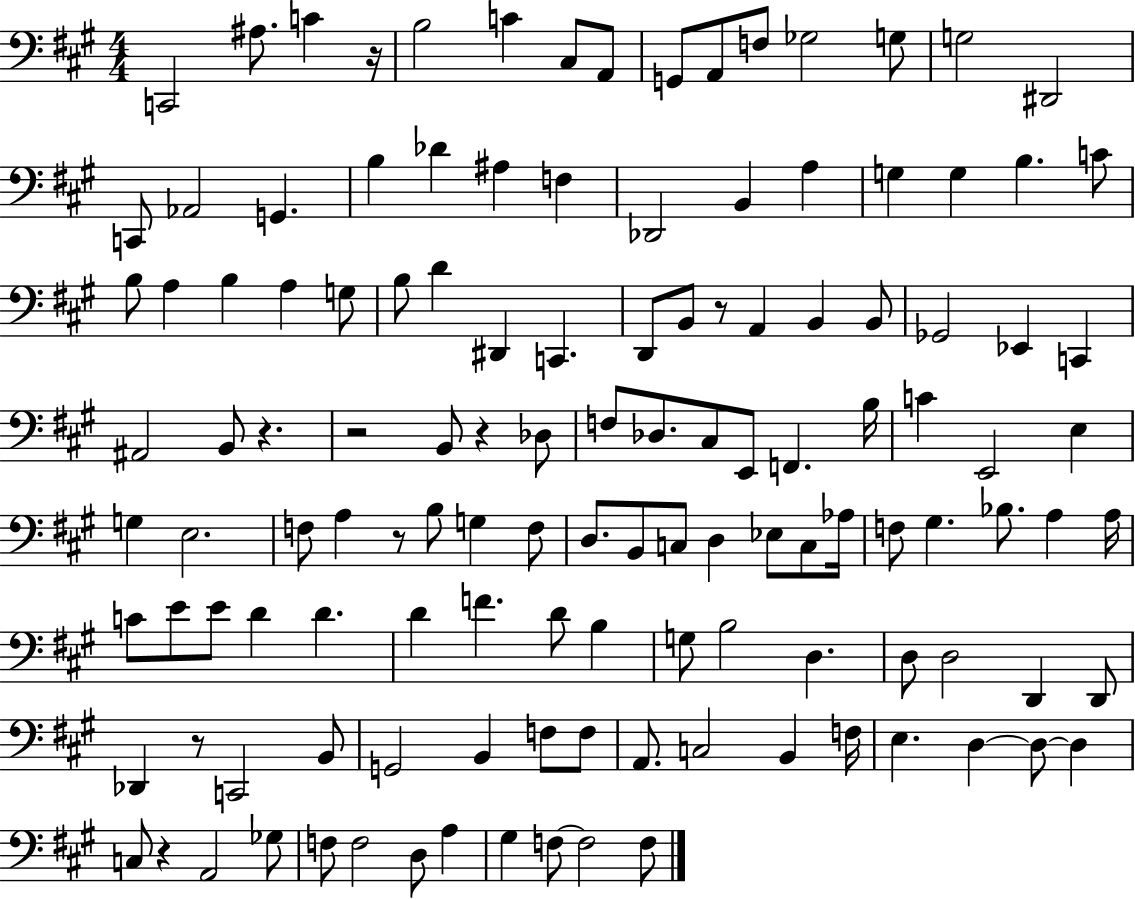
C2/h A#3/e. C4/q R/s B3/h C4/q C#3/e A2/e G2/e A2/e F3/e Gb3/h G3/e G3/h D#2/h C2/e Ab2/h G2/q. B3/q Db4/q A#3/q F3/q Db2/h B2/q A3/q G3/q G3/q B3/q. C4/e B3/e A3/q B3/q A3/q G3/e B3/e D4/q D#2/q C2/q. D2/e B2/e R/e A2/q B2/q B2/e Gb2/h Eb2/q C2/q A#2/h B2/e R/q. R/h B2/e R/q Db3/e F3/e Db3/e. C#3/e E2/e F2/q. B3/s C4/q E2/h E3/q G3/q E3/h. F3/e A3/q R/e B3/e G3/q F3/e D3/e. B2/e C3/e D3/q Eb3/e C3/e Ab3/s F3/e G#3/q. Bb3/e. A3/q A3/s C4/e E4/e E4/e D4/q D4/q. D4/q F4/q. D4/e B3/q G3/e B3/h D3/q. D3/e D3/h D2/q D2/e Db2/q R/e C2/h B2/e G2/h B2/q F3/e F3/e A2/e. C3/h B2/q F3/s E3/q. D3/q D3/e D3/q C3/e R/q A2/h Gb3/e F3/e F3/h D3/e A3/q G#3/q F3/e F3/h F3/e